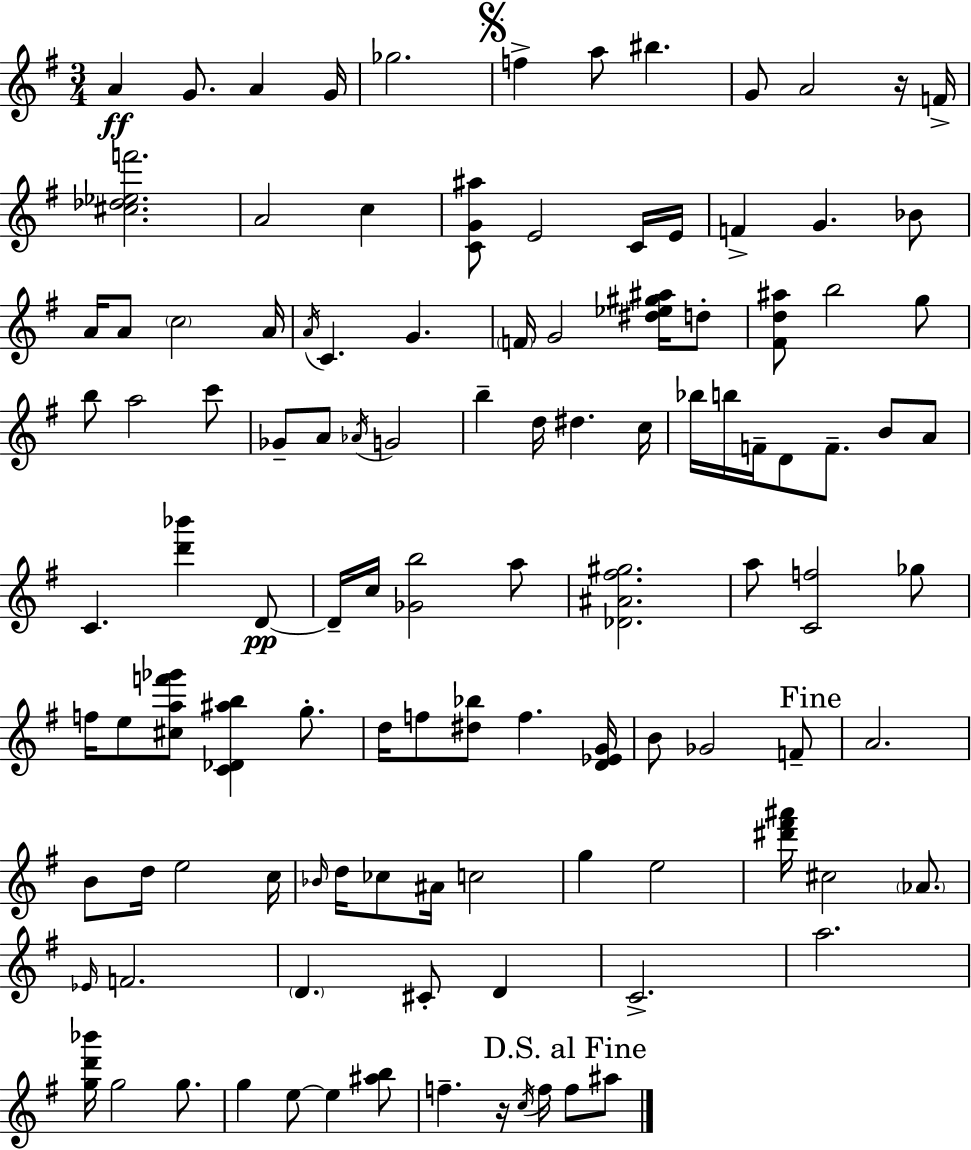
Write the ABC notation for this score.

X:1
T:
M:3/4
L:1/8
K:Em
!ff!A2 G3/2 A2 G/2 | _g6 !segno!| !accent!=f2 a ^b3 | G A4 z/2 !accent!=F/2 |
[^c_d_e=f']6 | A4 c2 | [CG^a] E4 C/2 E/2 | !accent!=F2 G3 _B |
A/2 A c4 A/2 | {/A/2} C3 G3 | =F/2 G4 [^d_e^g^a]/2 .=d | [Fd^a] b4 g |
b a4 c' | !tenuto!_G A {/_A/2} =G4 | !tenuto!b2 d/2 ^d3 c/2 | _b/2 =b/2 !tenuto!=F/2 D !tenuto!=F3/2 =B A |
C3 [d'_b']2 !pp!D- | !tenuto!D/2 c/2 [_Gb]4 a | [_D^Af^g]6 | a [C=f]4 _g |
=f/2 e [^ca=f'_g'] [=C_D^ab]2 .=g3/2 | d/2 =f [^d_b] =f3 [=D_EG]/2 | B _G4 !tenuto!=F "^Fine"| A6 |
B d/2 e4 c/2 | {_B/2} d/2 _c ^A/2 =c4 | g2 e4 | [^d'f'^a']/2 ^c4 _A3/2 |
{_E/2} =F6 | D3 .^C D2 | !accent!C6 | a6 |
[gd'_b']/2 g4 g3/2 | g2 e- e2 [^ab] | !tenuto!=f3 z/2 {/c/2} =f/2 =f ^a "^D.S. al Fine"|]